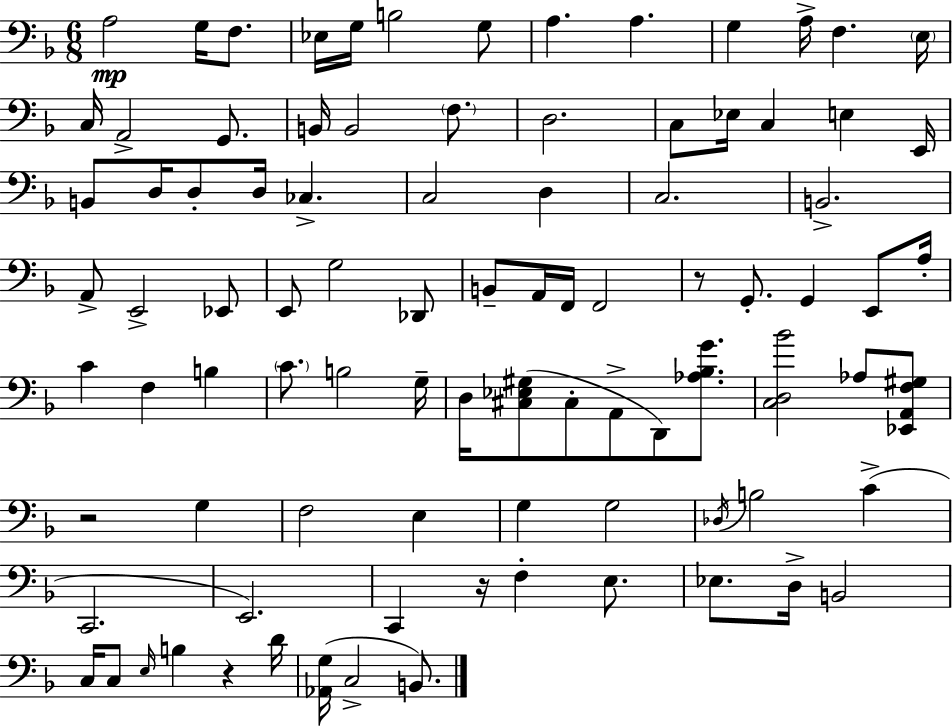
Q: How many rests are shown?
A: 4